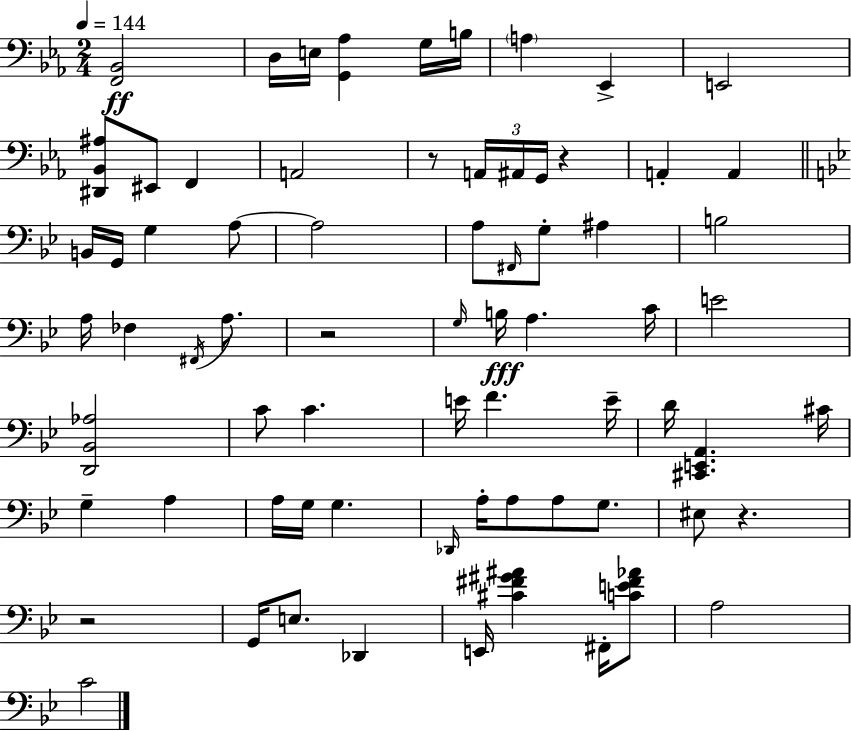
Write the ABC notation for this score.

X:1
T:
M:2/4
L:1/8
Q:1/4=144
K:Eb clef=bass
!ff![F,,B,,]4 | D,/2 =E,/2 [G,,A,]2 G,/2 =B,/2 | =A,2 !accent!E,,2 | =E,,4 |
[^D,,B,,^A,] ^E,, F,,2 | =A,,4 | z (3=A,,/2 ^A,,/2 G,,/2 z2 | .=A,,2 =A,,2 ||
K:Gm clef=bass
=B,,/2 G,,/2 G,2 A,- | A,4 | A, {^F,,/2} .G, ^A,2 | =B,4 |
A,/2 _F,2 {/^F,,/2} A,3/2 | z4 | {G,/2} !fff!=B,/2 A,3 C/2 | =E4 |
[D,,B,,_A,]4 | C C3 | =E/2 F3 !tenuto!=E/2 | D/2 [^C,,=E,,A,,]3 ^C/2 |
!tenuto!G,2 A,2 | A,/2 G,/2 G,3 | {_D,,/2} .A,/2 A, A, G,3/2 | ^E, z3 |
z4 | G,,/2 =E,3/2 _D,,2 | =E,,/2 [^C^F^G^A]2 .^F,,/2 [=C=E^F_A] | A,4 |
C4 |]